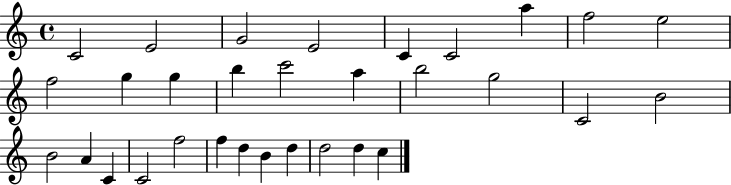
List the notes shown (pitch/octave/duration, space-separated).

C4/h E4/h G4/h E4/h C4/q C4/h A5/q F5/h E5/h F5/h G5/q G5/q B5/q C6/h A5/q B5/h G5/h C4/h B4/h B4/h A4/q C4/q C4/h F5/h F5/q D5/q B4/q D5/q D5/h D5/q C5/q